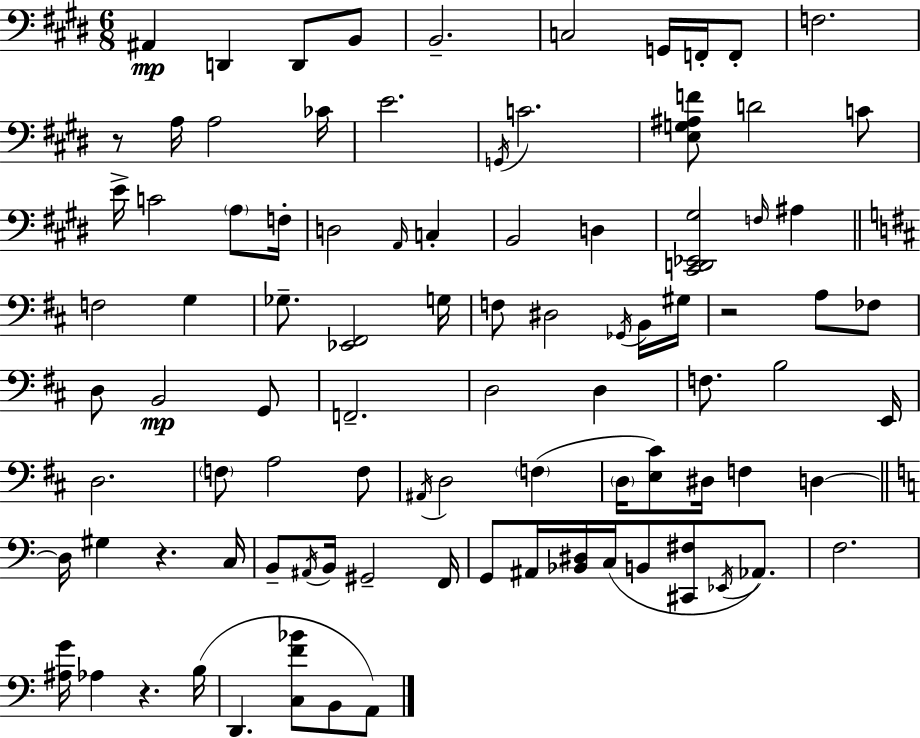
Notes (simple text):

A#2/q D2/q D2/e B2/e B2/h. C3/h G2/s F2/s F2/e F3/h. R/e A3/s A3/h Cb4/s E4/h. {G2/s} C4/h. [E3,G3,A#3,F4]/e D4/h C4/e E4/s C4/h A3/e F3/s D3/h {A2/s} C3/q B2/h D3/q [C#2,D2,Eb2,G#3]/h {F3/s} A#3/q F3/h G3/q Gb3/e. [Eb2,F#2]/h G3/s F3/e D#3/h {Gb2/s} B2/s G#3/s R/h A3/e Fb3/e D3/e B2/h G2/e F2/h. D3/h D3/q F3/e. B3/h E2/s D3/h. F3/e A3/h F3/e {A#2/s} D3/h F3/q D3/s [E3,C#4]/e D#3/s F3/q D3/q D3/s G#3/q R/q. C3/s B2/e {A#2/s} B2/s G#2/h F2/s G2/e A#2/s [Bb2,D#3]/s C3/s B2/e [C#2,F#3]/e {Eb2/s} Ab2/e. F3/h. [A#3,G4]/s Ab3/q R/q. B3/s D2/q. [C3,F4,Bb4]/e B2/e A2/e